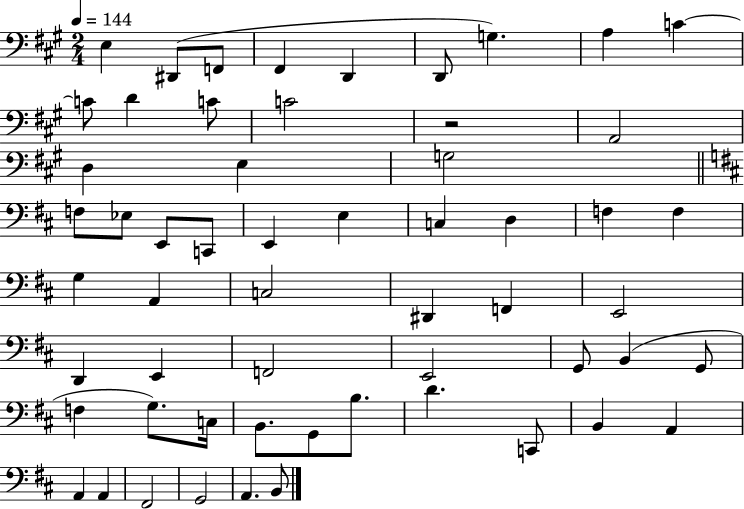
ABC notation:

X:1
T:
M:2/4
L:1/8
Q:1/4=144
K:A clef=bass
E,2 (^D,, =F,, | F,,2 D,,2 | D,, =G,3) | A,2 =C2- |
=C D2 =C | =C4 | z4 | A,,4 |
D,2 E,2 | =G,4 ||
K:Bm clef=bass
=F, _E, =E,, =C,, | E,,2 E,2 | =C,2 D,2 | =F,2 =F,2 |
G,2 A,,2 | =C,4 | ^D,,2 =F,,2 | E,,4 |
D,,2 E,,2 | =F,,4 | E,,4 | G,, (B,,2 G,, |
=F,2 G,3/2) =C,/2 | B,,3/2 G,, B,3/2 | D3 =C,, | B,,2 A,,2 |
A,,2 A,,2 | F,,4 | G,,4 | A,,3 B,, |]